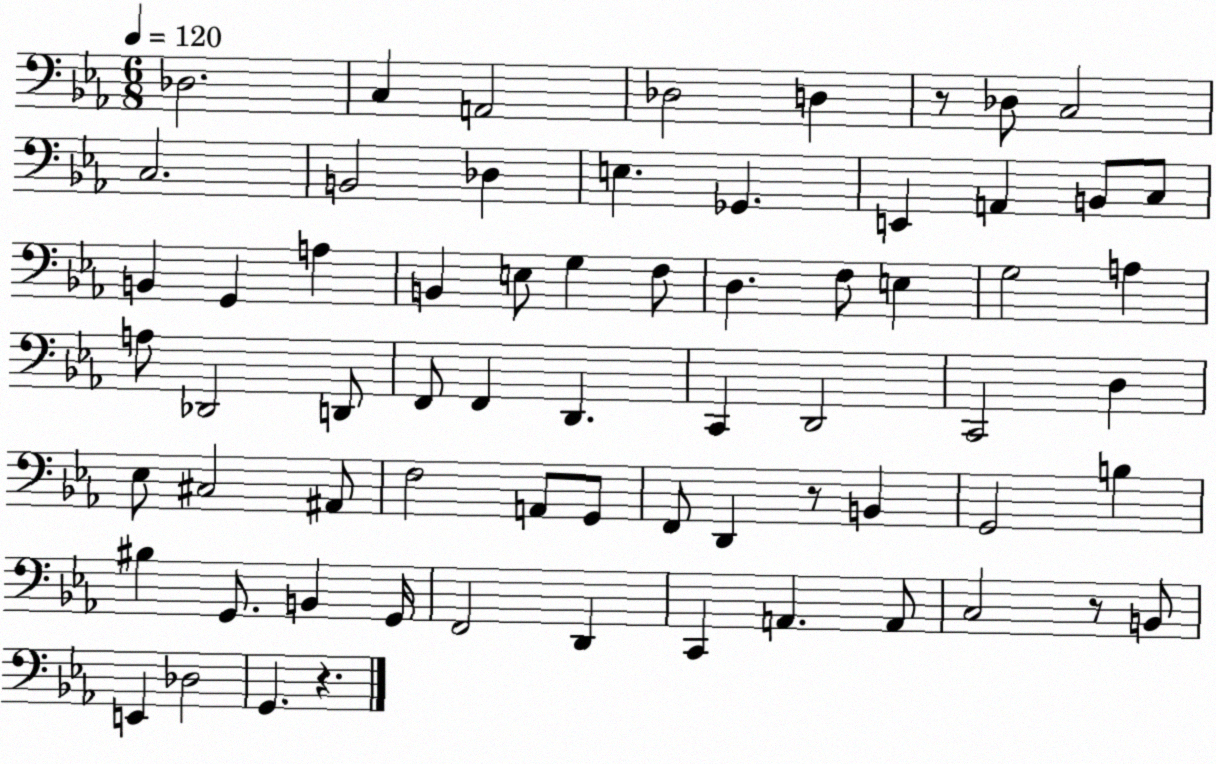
X:1
T:
M:6/8
L:1/8
Q:1/4=120
K:Eb clef=bass
_D,6 | C,2 =A,,4 | _D,4 =D,2 | z _D, C,4 |
C,6 | =B,,4 _D,2 | =E,3 _G,,3 | =E,,2 =A,,2 =B,, C, |
=B,,2 G,,2 =A,2 | =B,,2 =E, G,2 F, | D,3 F, =E,2 | G,4 =A,2 |
=A, _D,,4 =D,, | F,, F,,2 D,,3 | C,,2 D,,4 | C,,4 D,2 |
E, ^C,4 ^A,, | F,4 =A,, G,, | F,, D,,2 z =B,,2 | G,,4 =B,2 |
^B,2 G,,3/2 =B,,2 G,,/2 | F,,4 D,,2 | C,,2 =A,,3 =A,, | C,4 z =B,, |
=E,,2 _D,4 | G,,3 z3 |]